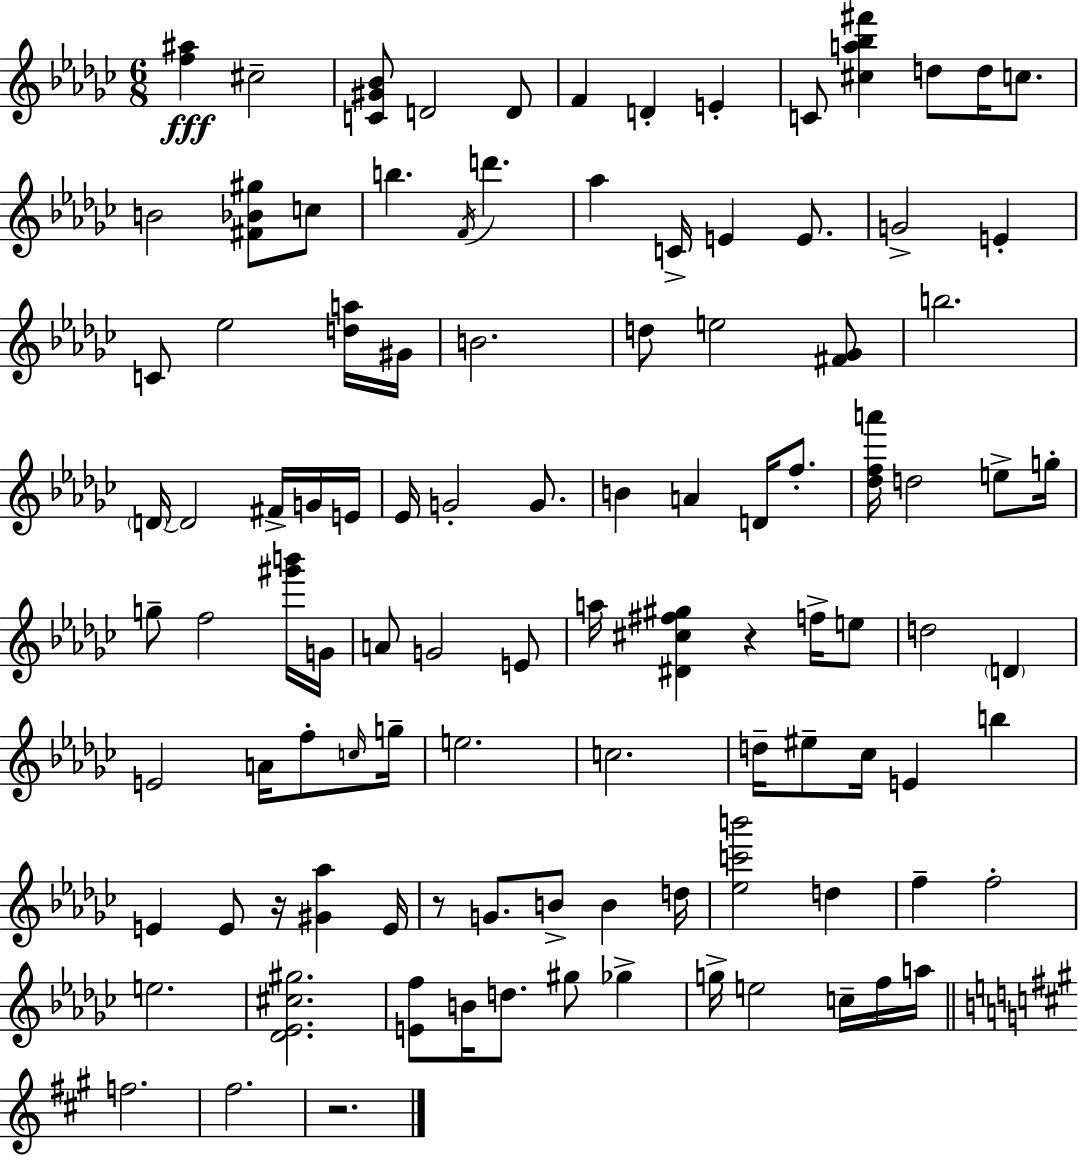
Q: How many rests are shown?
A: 4